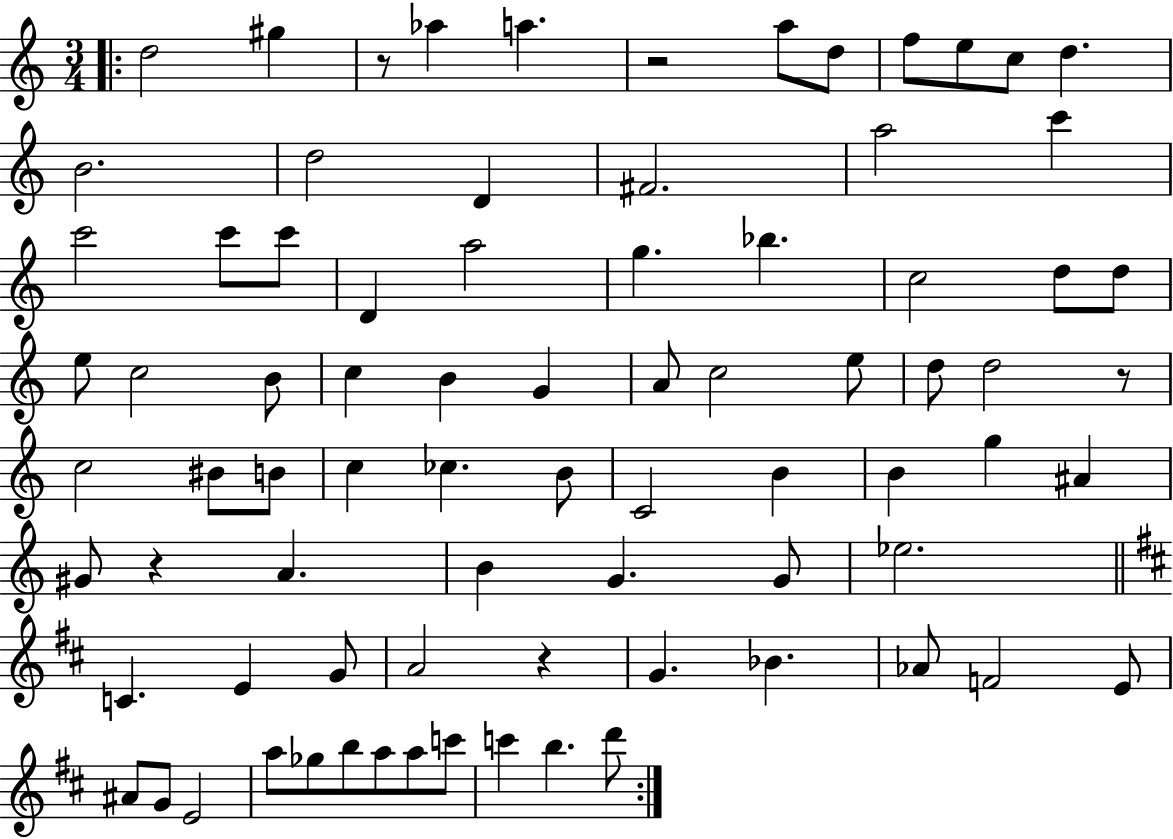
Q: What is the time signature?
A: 3/4